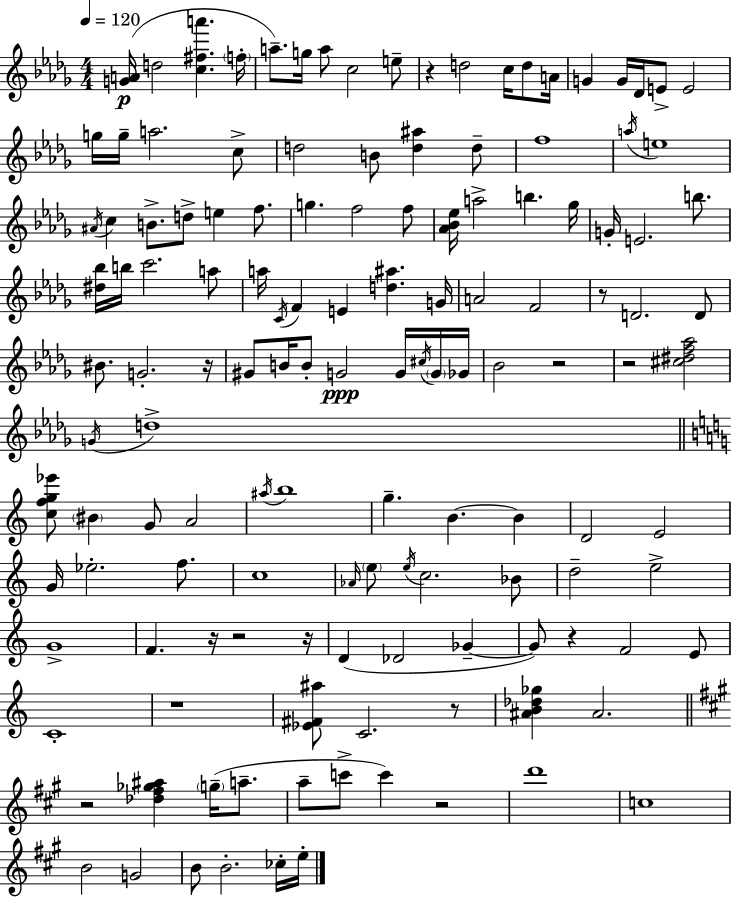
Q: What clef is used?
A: treble